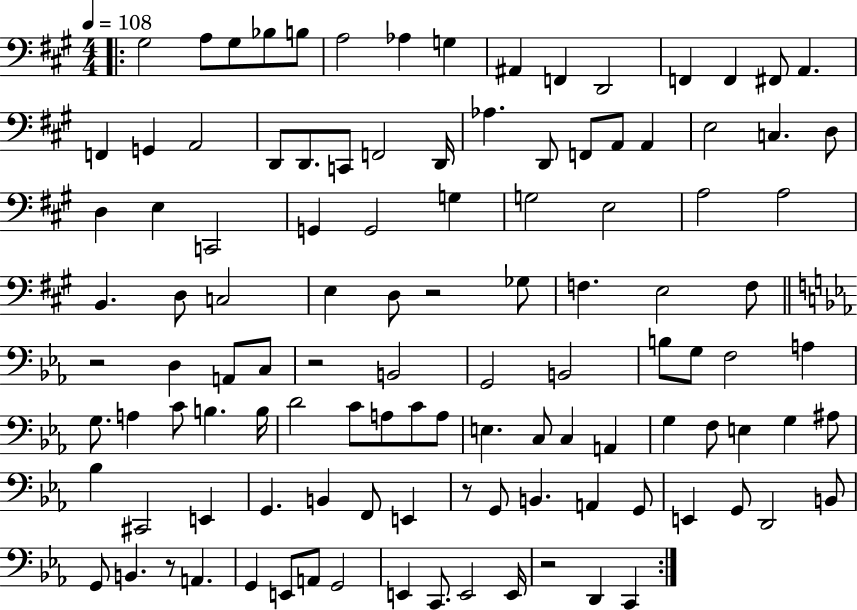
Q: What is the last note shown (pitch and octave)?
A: C2